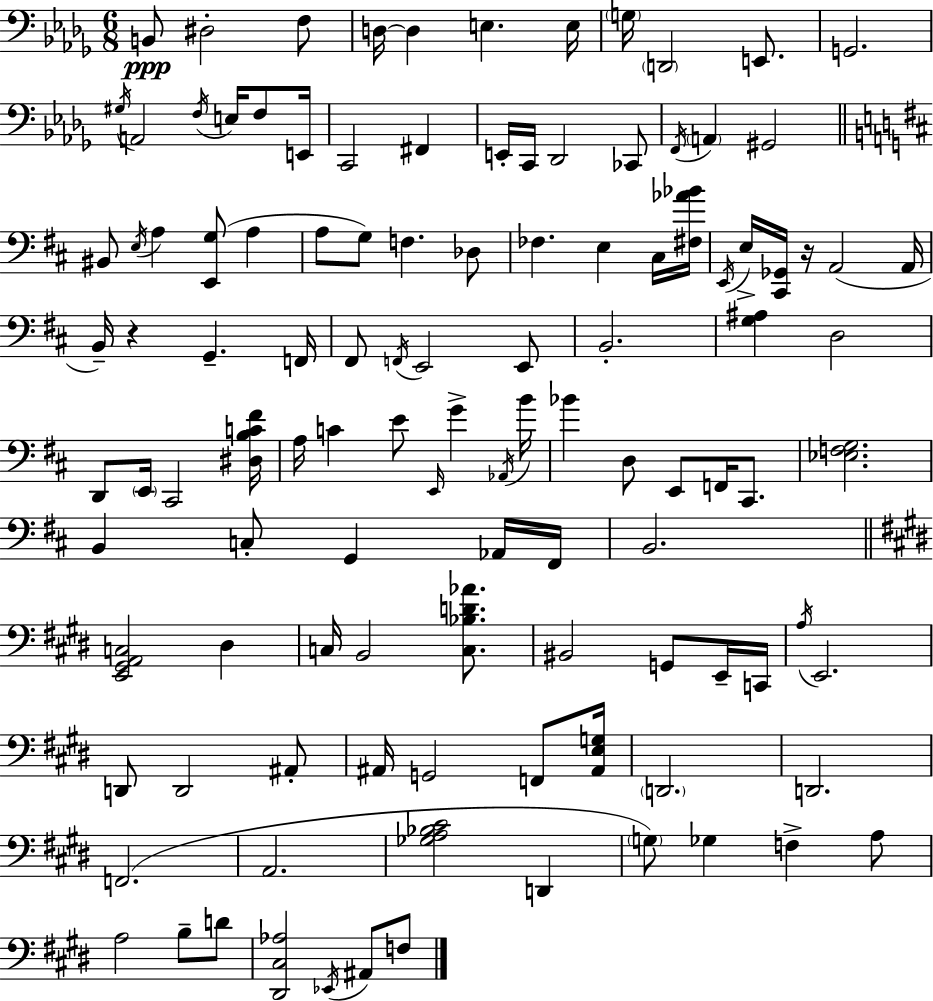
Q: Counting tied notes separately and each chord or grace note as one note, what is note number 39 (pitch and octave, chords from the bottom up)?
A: [F#3,Ab4,Bb4]